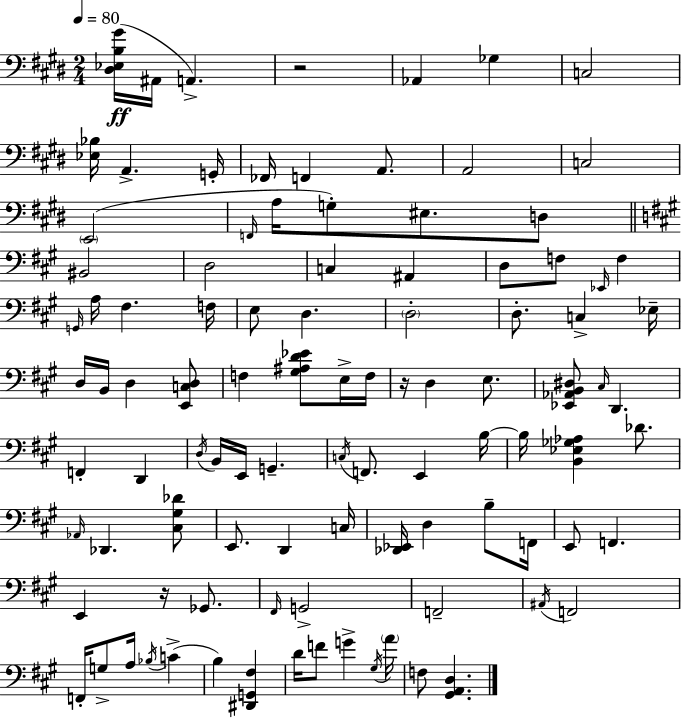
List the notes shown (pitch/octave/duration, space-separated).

[D#3,Eb3,B3,G#4]/s A#2/s A2/q. R/h Ab2/q Gb3/q C3/h [Eb3,Bb3]/s A2/q. G2/s Fb2/s F2/q A2/e. A2/h C3/h E2/h {F2/s} A3/s G3/e E#3/e. D3/e B#2/h D3/h C3/q A#2/q D3/e F3/e {Eb2/s} F3/q {G2/s} A3/s F#3/q. F3/s E3/e D3/q. D3/h D3/e. C3/q Eb3/s D3/s B2/s D3/q [E2,C3,D3]/e F3/q [G#3,A#3,D4,Eb4]/e E3/s F3/s R/s D3/q E3/e. [Eb2,Ab2,B2,D#3]/e {C#3/s} D2/q. F2/q D2/q {D3/s} B2/s E2/s G2/q. {C3/s} F2/e. E2/q B3/s B3/s [B2,Eb3,Gb3,Ab3]/q Db4/e. {Ab2/s} Db2/q. [C#3,G#3,Db4]/e E2/e. D2/q C3/s [Db2,Eb2]/s D3/q B3/e F2/s E2/e F2/q. E2/q R/s Gb2/e. {F#2/s} G2/h F2/h {A#2/s} F2/h F2/s G3/e A3/s {Bb3/s} C4/q B3/q [D#2,G2,F#3]/q D4/s F4/e G4/q {G#3/s} A4/s F3/e [G#2,A2,D3]/q.